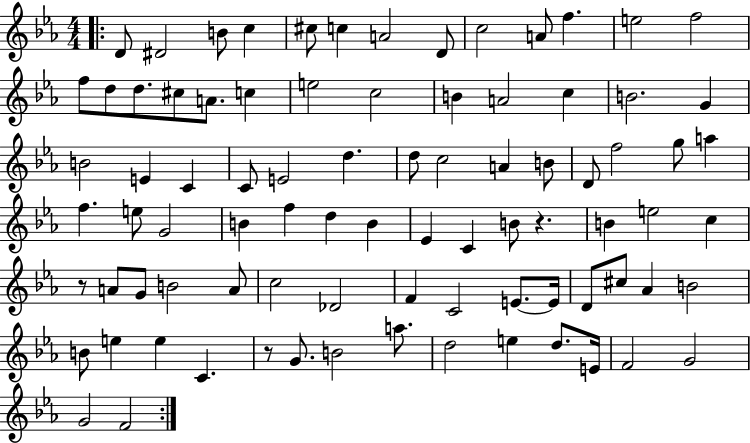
{
  \clef treble
  \numericTimeSignature
  \time 4/4
  \key ees \major
  \repeat volta 2 { \bar ".|:" d'8 dis'2 b'8 c''4 | cis''8 c''4 a'2 d'8 | c''2 a'8 f''4. | e''2 f''2 | \break f''8 d''8 d''8. cis''8 a'8. c''4 | e''2 c''2 | b'4 a'2 c''4 | b'2. g'4 | \break b'2 e'4 c'4 | c'8 e'2 d''4. | d''8 c''2 a'4 b'8 | d'8 f''2 g''8 a''4 | \break f''4. e''8 g'2 | b'4 f''4 d''4 b'4 | ees'4 c'4 b'8 r4. | b'4 e''2 c''4 | \break r8 a'8 g'8 b'2 a'8 | c''2 des'2 | f'4 c'2 e'8.~ e'16 | d'8 cis''8 aes'4 b'2 | \break b'8 e''4 e''4 c'4. | r8 g'8. b'2 a''8. | d''2 e''4 d''8. e'16 | f'2 g'2 | \break g'2 f'2 | }
}